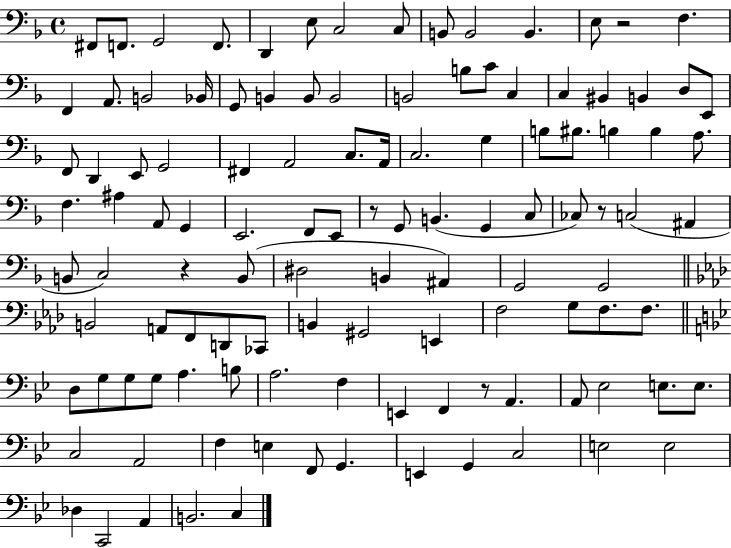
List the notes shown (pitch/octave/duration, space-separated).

F#2/e F2/e. G2/h F2/e. D2/q E3/e C3/h C3/e B2/e B2/h B2/q. E3/e R/h F3/q. F2/q A2/e. B2/h Bb2/s G2/e B2/q B2/e B2/h B2/h B3/e C4/e C3/q C3/q B#2/q B2/q D3/e E2/e F2/e D2/q E2/e G2/h F#2/q A2/h C3/e. A2/s C3/h. G3/q B3/e B#3/e. B3/q B3/q A3/e. F3/q. A#3/q A2/e G2/q E2/h. F2/e E2/e R/e G2/e B2/q. G2/q C3/e Cb3/e R/e C3/h A#2/q B2/e C3/h R/q B2/e D#3/h B2/q A#2/q G2/h G2/h B2/h A2/e F2/e D2/e Cb2/e B2/q G#2/h E2/q F3/h G3/e F3/e. F3/e. D3/e G3/e G3/e G3/e A3/q. B3/e A3/h. F3/q E2/q F2/q R/e A2/q. A2/e Eb3/h E3/e. E3/e. C3/h A2/h F3/q E3/q F2/e G2/q. E2/q G2/q C3/h E3/h E3/h Db3/q C2/h A2/q B2/h. C3/q